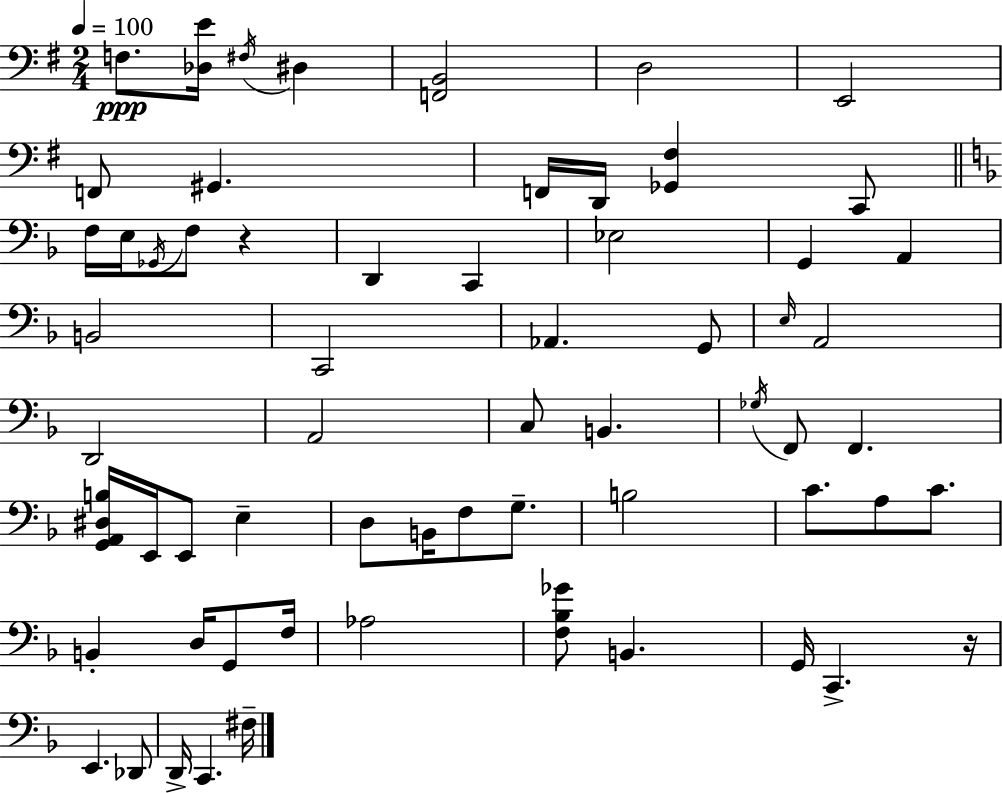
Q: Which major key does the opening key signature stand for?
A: G major